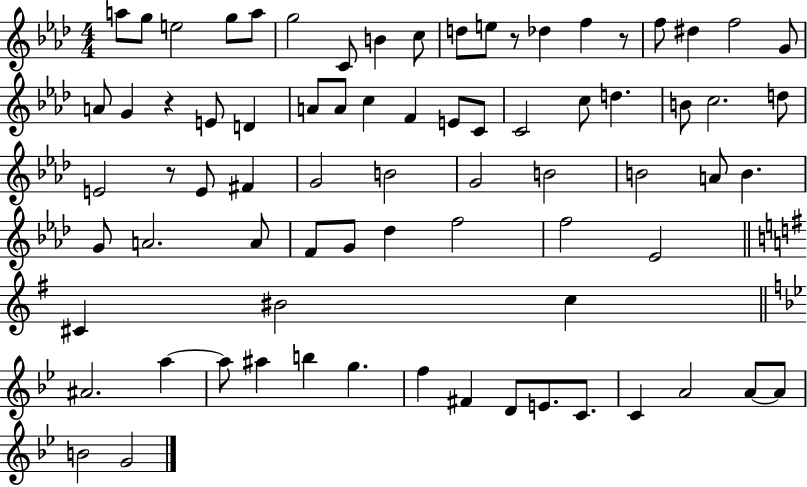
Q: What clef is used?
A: treble